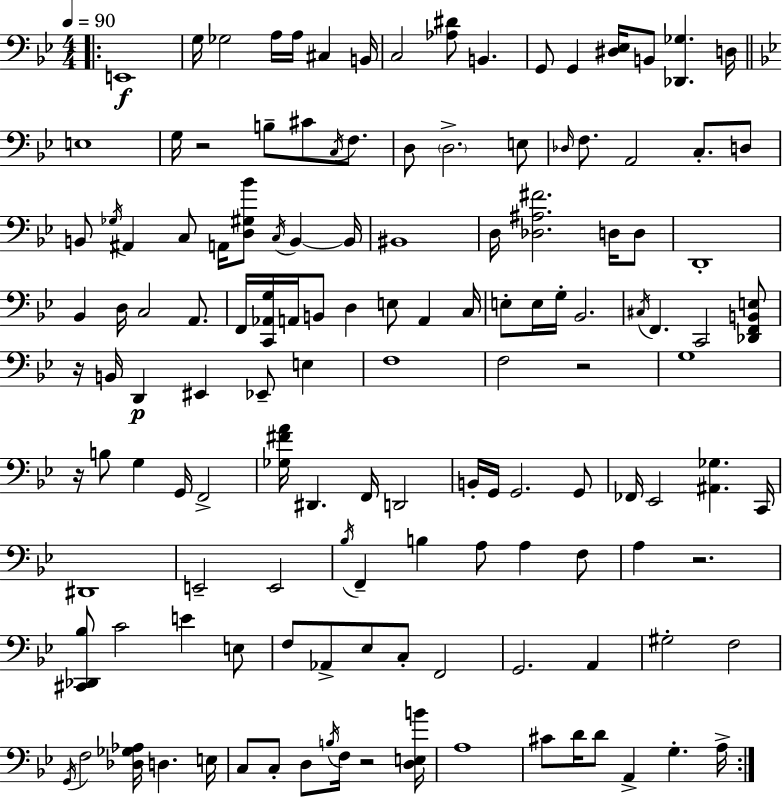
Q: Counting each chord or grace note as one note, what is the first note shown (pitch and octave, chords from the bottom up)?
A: E2